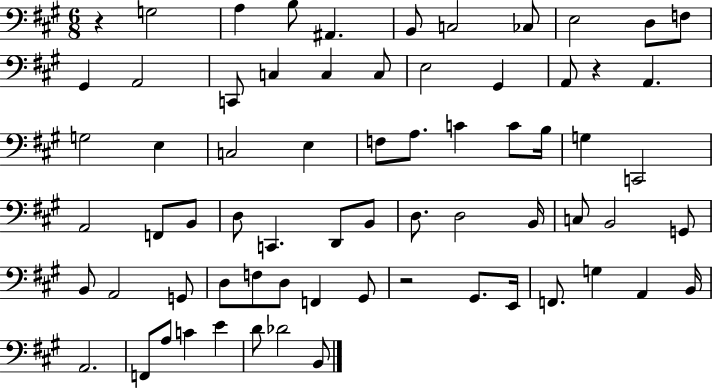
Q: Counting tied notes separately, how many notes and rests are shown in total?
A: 69